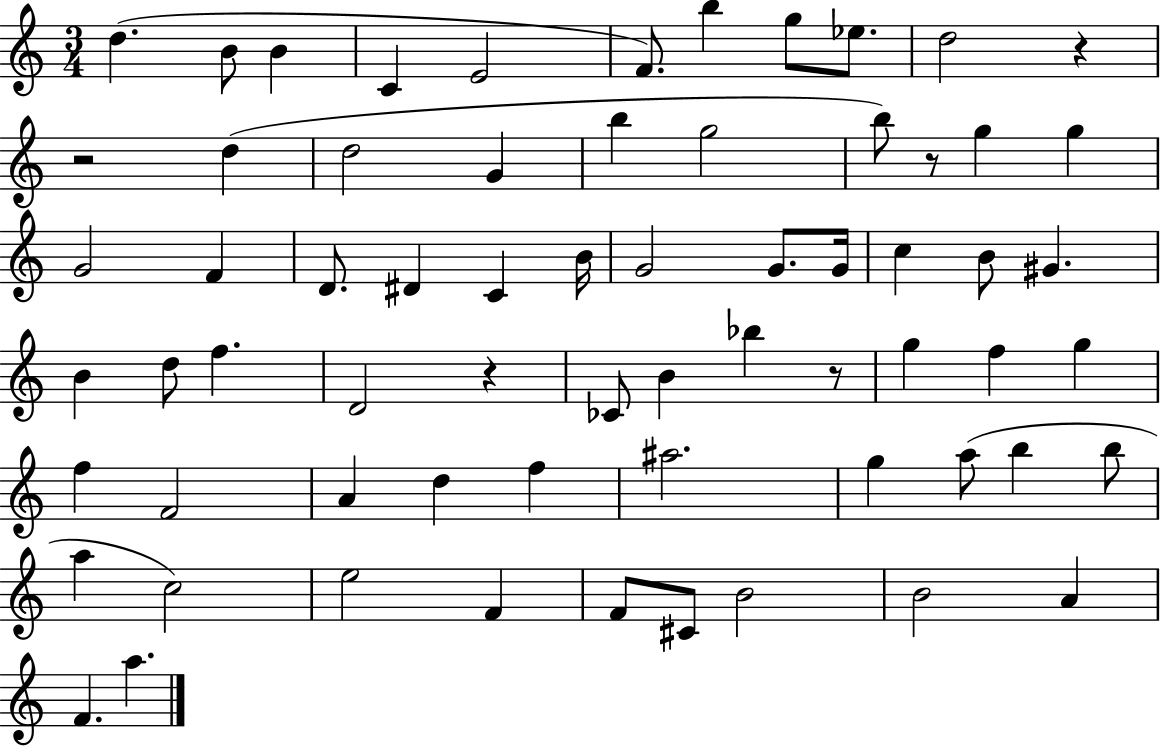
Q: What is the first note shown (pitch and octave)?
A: D5